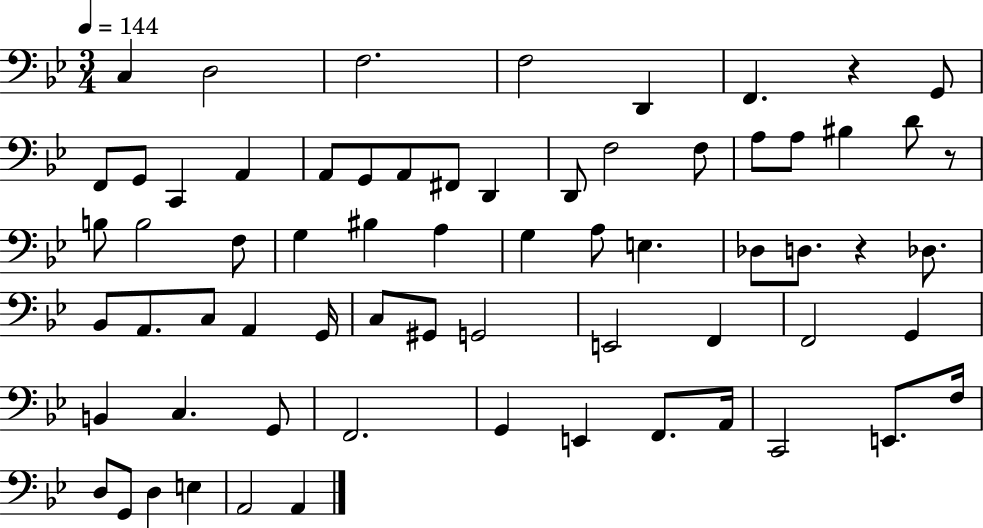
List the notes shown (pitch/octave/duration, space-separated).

C3/q D3/h F3/h. F3/h D2/q F2/q. R/q G2/e F2/e G2/e C2/q A2/q A2/e G2/e A2/e F#2/e D2/q D2/e F3/h F3/e A3/e A3/e B#3/q D4/e R/e B3/e B3/h F3/e G3/q B#3/q A3/q G3/q A3/e E3/q. Db3/e D3/e. R/q Db3/e. Bb2/e A2/e. C3/e A2/q G2/s C3/e G#2/e G2/h E2/h F2/q F2/h G2/q B2/q C3/q. G2/e F2/h. G2/q E2/q F2/e. A2/s C2/h E2/e. F3/s D3/e G2/e D3/q E3/q A2/h A2/q